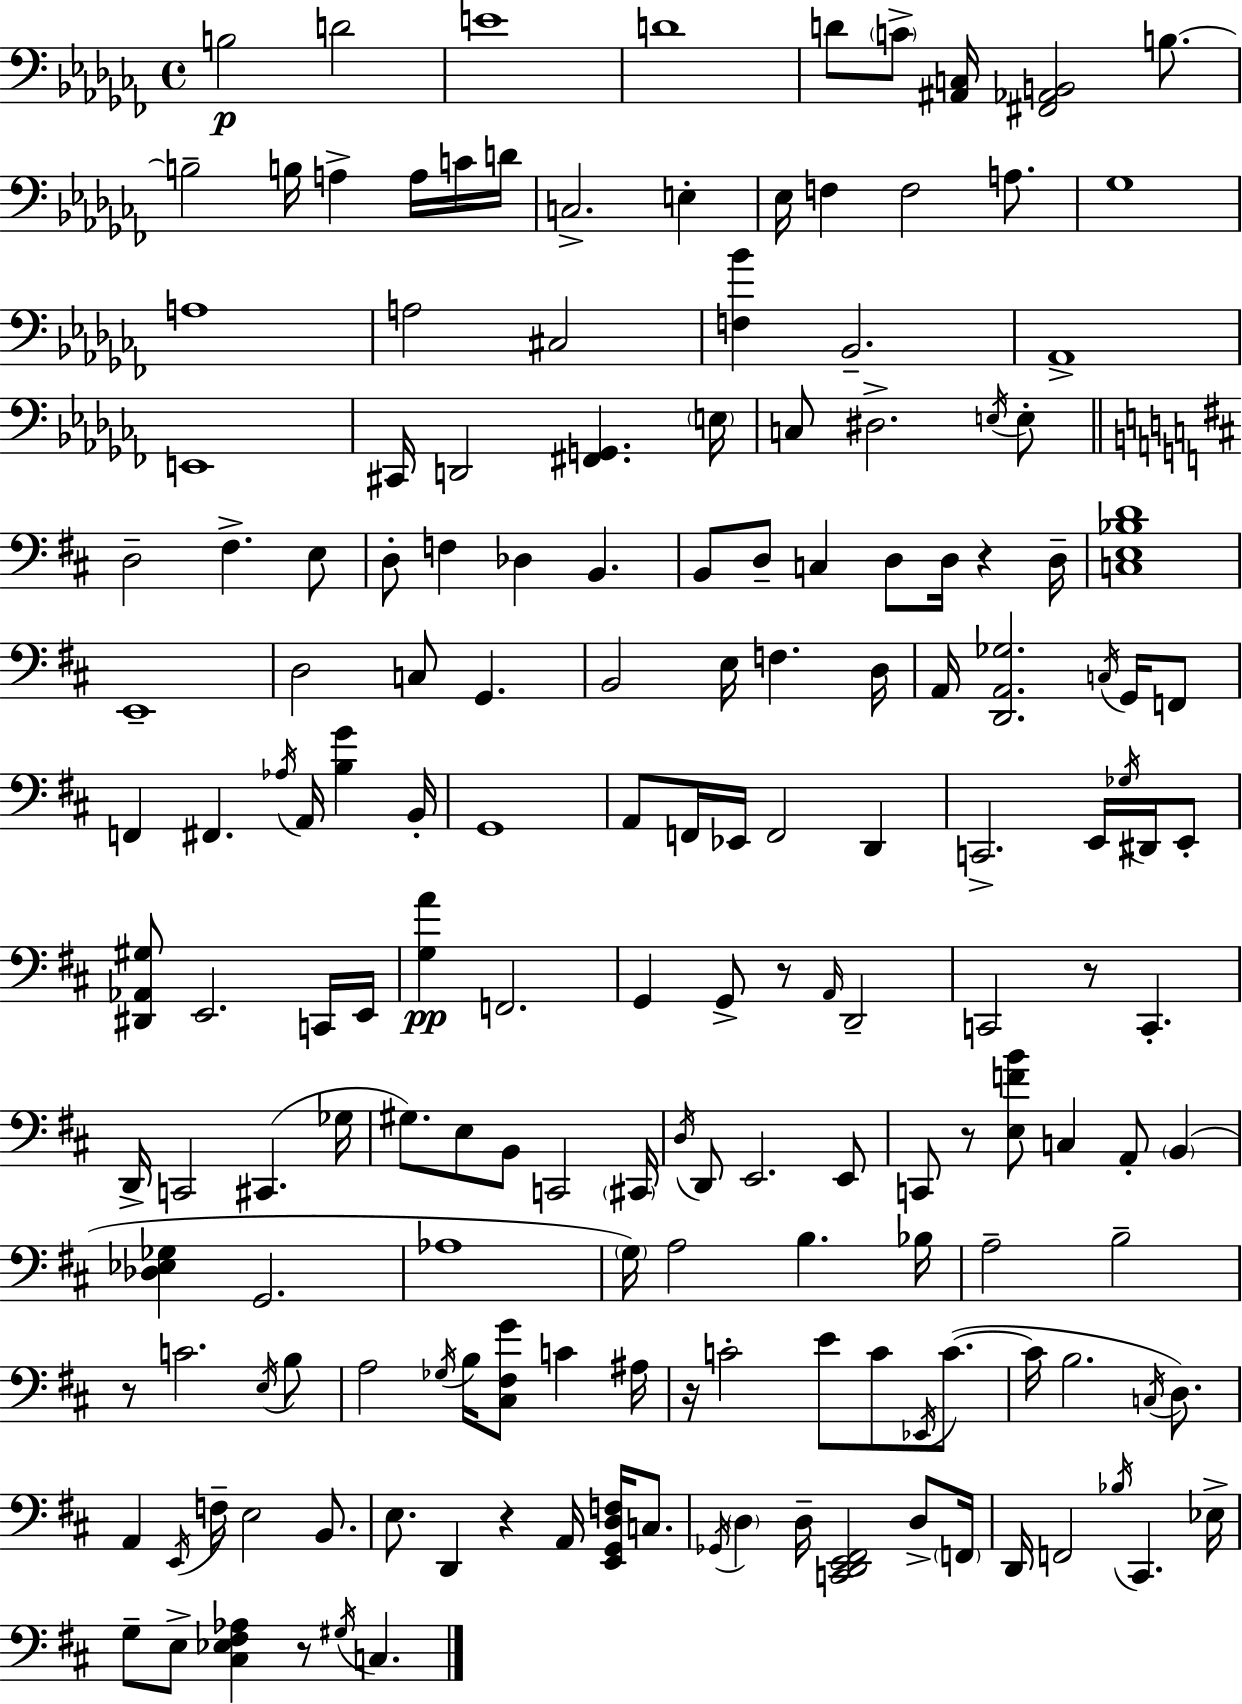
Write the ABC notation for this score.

X:1
T:
M:C
L:1/8
K:Abm clef=bass
!p!=B,4 =D4 | =E8 | =D8 | =D !accent!=C [^A,,=C,]/2 [^F,,_A,,=B,,]4 =B,3/2- |
!tenuto!=B,4 =B,/2 !accent!=A,2 =A,/2 =C/2 =D/2 | !accent!=C,6 .=E,2 | E,/2 =F,2 =F,4 =A,3/2 | G,8 |
=A,8 | =A,4 ^C,4 | [=F,B]2 !tenuto!B,,6 | !accent!A,,8 |
=E,,8 | ^C,,/2 =D,,4 [^F,,=G,,]3 =E,/2 | =C, !accent!^D,6 {/=E,/2} .=E, ||
K:D clef=bass
!tenuto!D,4 !accent!F,3 E, | .D, =F,2 _D,2 B,,3 | B,, !tenuto!D, =C,2 D, D,/2 z2 !tenuto!D,/2 | [=C,E,_B,D]8 |
!tenuto!E,,8 | D,4 =C, G,,3 | B,,4 E,/2 =F,3 D,/2 | A,,/2 [D,,A,,_G,]6 {/=C,/2} =G,,/2 =F,, |
=F,,2 ^F,,3 {/_A,/2} =A,,/2 [B,G]2 .B,,/2 | G,,8 | A,, =F,,/2 _E,,/2 =F,,4 D,,2 | !accent!=C,,6 E,,/2 {/_G,/2} ^D,,/2 .E,, |
[^D,,_A,,^G,] E,,6 =C,,/2 E,,/2 | !pp![G,A]2 =F,,6 | G,,2 !accent!G,, z {A,,/2} !tenuto!D,,4 | =C,,4 z .=C,,3 |
!accent!D,,/2 =C,,4 (^C,,3 _G,/2 | ^G,3/2) E, B,, =C,,4 ^C,,/2 | {/D,/2} D,, E,,6 E,, | =C,, z [E,=FB] =C,2 .A,, (B,,2 |
[_D,_E,_G,]2 =G,,6 | _A,8 | G,/2) A,4 B,3 _B,/2 | !tenuto!A,4 !tenuto!B,4 |
z =C6 {/E,/2} B, | A,4 {/_G,/2} B,/2 [C,F,=G] =C2 ^A,/2 | z/2 .=C4 E =C {/_E,,/2} (=C3/2- | =C/2 B,6 {/=C,/2} D,3/2) |
A,,2 {/E,,/2} !tenuto!=F,/2 E,4 B,,3/2 | E,3/2 D,,2 z2 A,,/2 [E,,G,,D,=F,]/2 =C,3/2 | {/_G,,/2} D,2 !tenuto!D,/2 [=C,,D,,E,,F,,]4 !accent!D, =F,,/2 | D,,/2 =F,,4 {/_B,/2} C,,3 !accent!_E,/2 |
!tenuto!G, !accent!E, [C,_E,F,_A,]2 z {/^G,/2} =C,3 |]